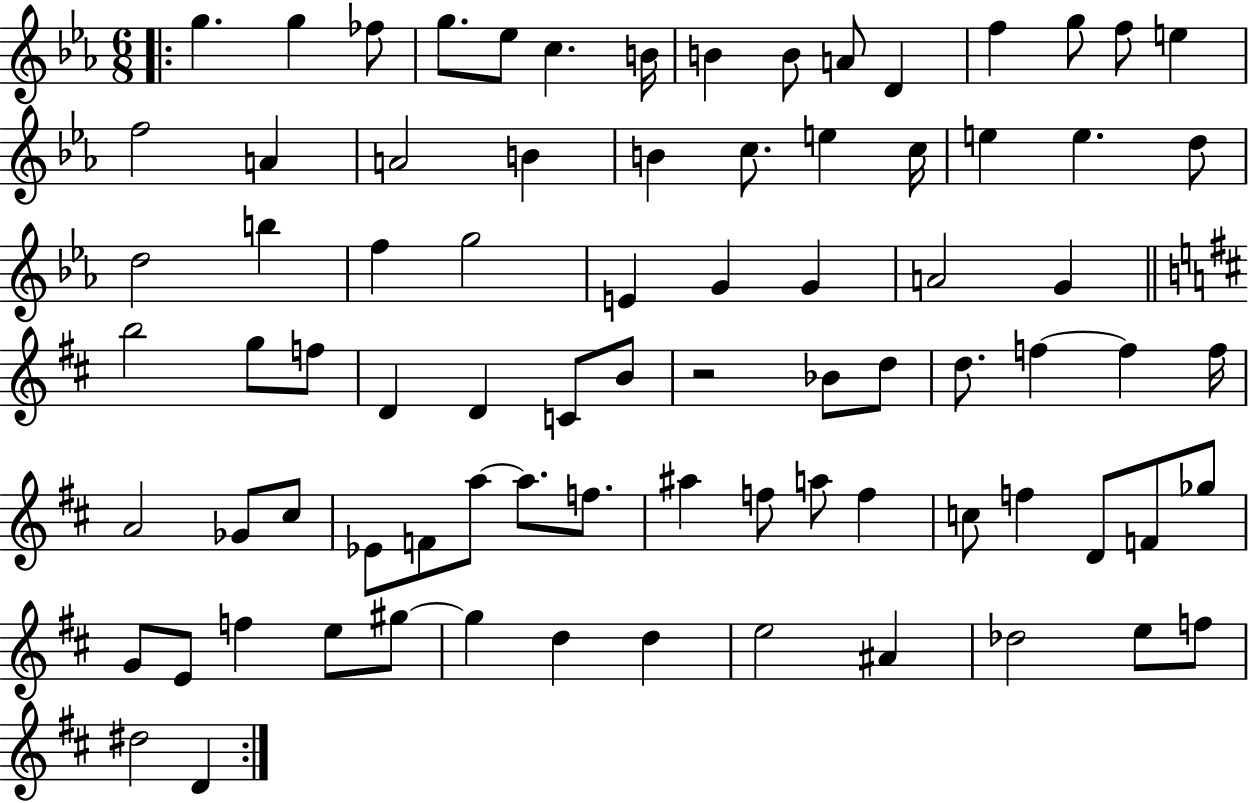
G5/q. G5/q Fb5/e G5/e. Eb5/e C5/q. B4/s B4/q B4/e A4/e D4/q F5/q G5/e F5/e E5/q F5/h A4/q A4/h B4/q B4/q C5/e. E5/q C5/s E5/q E5/q. D5/e D5/h B5/q F5/q G5/h E4/q G4/q G4/q A4/h G4/q B5/h G5/e F5/e D4/q D4/q C4/e B4/e R/h Bb4/e D5/e D5/e. F5/q F5/q F5/s A4/h Gb4/e C#5/e Eb4/e F4/e A5/e A5/e. F5/e. A#5/q F5/e A5/e F5/q C5/e F5/q D4/e F4/e Gb5/e G4/e E4/e F5/q E5/e G#5/e G#5/q D5/q D5/q E5/h A#4/q Db5/h E5/e F5/e D#5/h D4/q